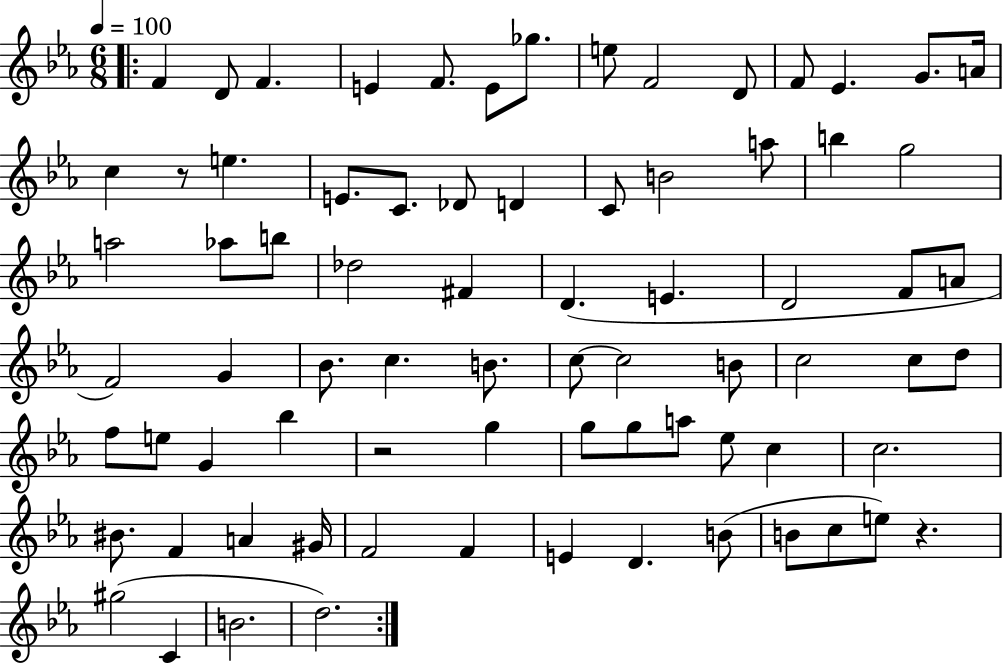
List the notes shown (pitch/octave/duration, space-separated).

F4/q D4/e F4/q. E4/q F4/e. E4/e Gb5/e. E5/e F4/h D4/e F4/e Eb4/q. G4/e. A4/s C5/q R/e E5/q. E4/e. C4/e. Db4/e D4/q C4/e B4/h A5/e B5/q G5/h A5/h Ab5/e B5/e Db5/h F#4/q D4/q. E4/q. D4/h F4/e A4/e F4/h G4/q Bb4/e. C5/q. B4/e. C5/e C5/h B4/e C5/h C5/e D5/e F5/e E5/e G4/q Bb5/q R/h G5/q G5/e G5/e A5/e Eb5/e C5/q C5/h. B#4/e. F4/q A4/q G#4/s F4/h F4/q E4/q D4/q. B4/e B4/e C5/e E5/e R/q. G#5/h C4/q B4/h. D5/h.